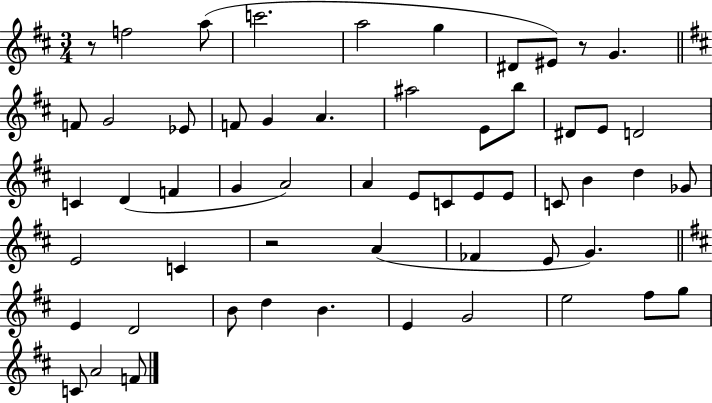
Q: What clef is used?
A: treble